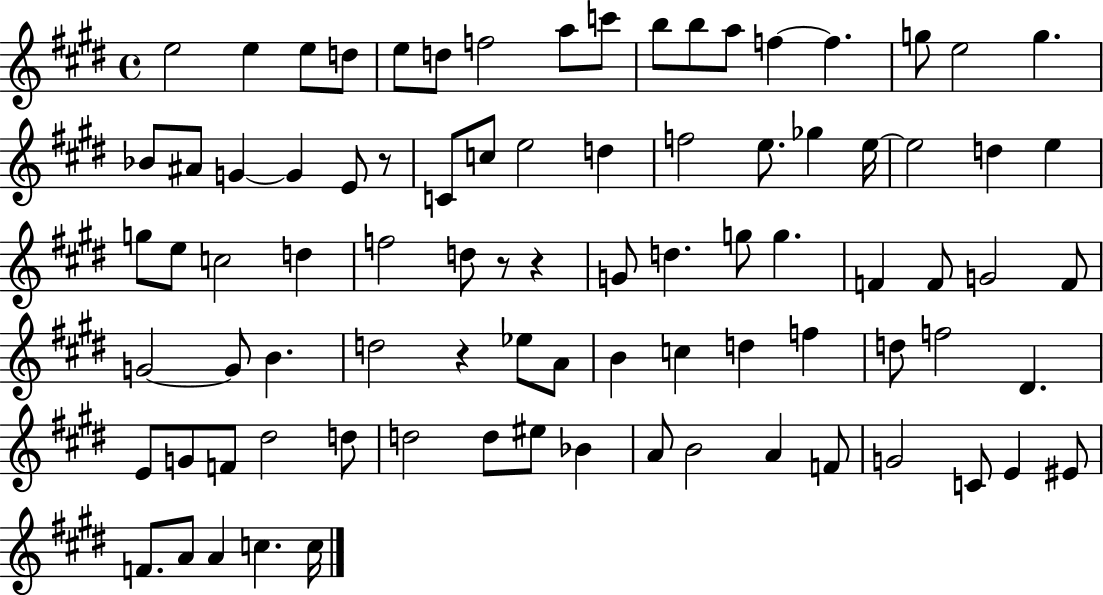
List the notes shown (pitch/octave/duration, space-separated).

E5/h E5/q E5/e D5/e E5/e D5/e F5/h A5/e C6/e B5/e B5/e A5/e F5/q F5/q. G5/e E5/h G5/q. Bb4/e A#4/e G4/q G4/q E4/e R/e C4/e C5/e E5/h D5/q F5/h E5/e. Gb5/q E5/s E5/h D5/q E5/q G5/e E5/e C5/h D5/q F5/h D5/e R/e R/q G4/e D5/q. G5/e G5/q. F4/q F4/e G4/h F4/e G4/h G4/e B4/q. D5/h R/q Eb5/e A4/e B4/q C5/q D5/q F5/q D5/e F5/h D#4/q. E4/e G4/e F4/e D#5/h D5/e D5/h D5/e E#5/e Bb4/q A4/e B4/h A4/q F4/e G4/h C4/e E4/q E#4/e F4/e. A4/e A4/q C5/q. C5/s